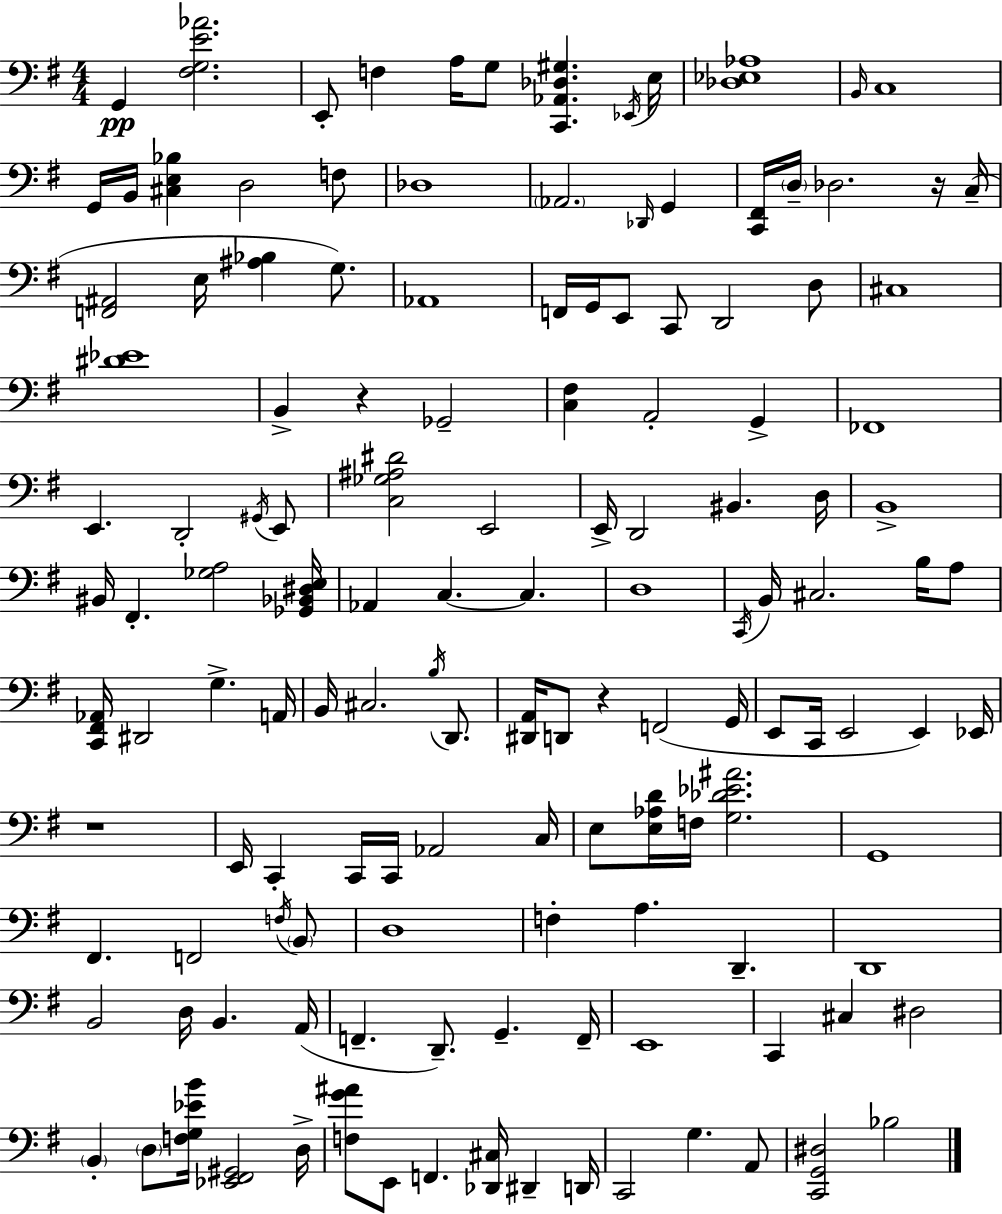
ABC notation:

X:1
T:
M:4/4
L:1/8
K:Em clef=bass
!pp!G,,2 [F,G,E_A]6 | .E,, =F,2 A,/2 G, [C,,_A,,_D,^G,]3 {/_E,,/2} =E,/2 | [_D,_E,_A,]8 | {B,,/2} C,8 |
G,,/2 B,,/2 [^C,E,_B,]2 D,4 =F, | _D,8 | _A,,6 {_D,,/2} G,,2 | [C,,F,,]/2 !tenuto!D,/2 _D,6 z/2 (!tenuto!C,/2 |
[=F,,^A,,]4 E,/2 [^A,_B,]2 G,3/2) | _A,,8 | =F,,/2 G,,/2 E,, C,, D,,4 D, | ^C,8 |
[^D_E]8 | !accent!B,,2 z2 !tenuto!_G,,4 | [C,F,]2 .A,,4 !accent!G,,2 | _F,,8 |
E,,3 .D,,4 {/^G,,/2} E,, | [C,_G,^A,^D]4 E,,4 | !accent!E,,/2 D,,4 ^B,,3 D,/2 | !accent!B,,8 |
^B,,/2 .F,,3 [_G,A,]4 [_G,,_B,,^D,E,]/2 | _A,,2 C,3- C,3 | D,8 | {/C,,/2} B,,/2 ^C,6 B,/2 A, |
[C,,F,,_A,,]/2 ^D,,4 !accent!G,3 =A,,/2 | B,,/2 ^C,6 {/B,/2} D,,3/2 | [^D,,A,,]/2 =D,, z2 (=F,,4 G,,/2 | E,, C,,/2 E,,4 E,,2) _E,,/2 |
z8 | E,,/2 .C,,2 C,,/2 C,,/2 _A,,4 C,/2 | E, [E,_A,D]/2 =F,/2 [G,_D_E^A]6 | G,,8 |
F,,3 =F,,4 {/=F,/2} B,, | D,8 | .=F,2 A,3 !tenuto!D,,3 | D,,8 |
B,,4 D,/2 B,,3 (A,,/2 | !tenuto!=F,,3 !tenuto!D,,3/2) !tenuto!G,,3 !tenuto!=F,,/2 | E,,8 | C,,2 ^C,2 ^D,4 |
.B,,2 D, [=F,G,_EB]/2 [_E,,^F,,^G,,]4 !accent!D,/2 | [=F,G^A] E,, =F,,3 [_D,,^C,]/2 !tenuto!^D,,2 =D,,/2 | C,,4 G,3 A,, | [C,,G,,^D,]4 _B,4 |]